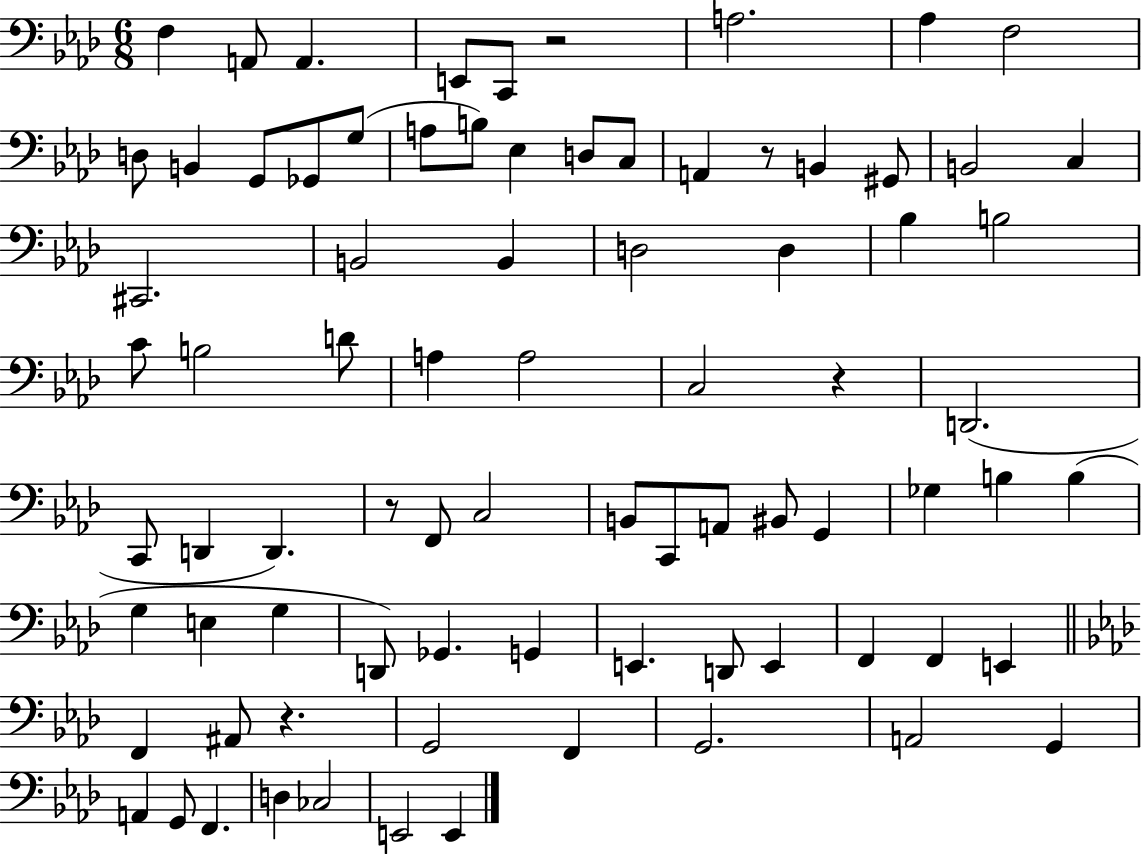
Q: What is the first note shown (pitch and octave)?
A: F3